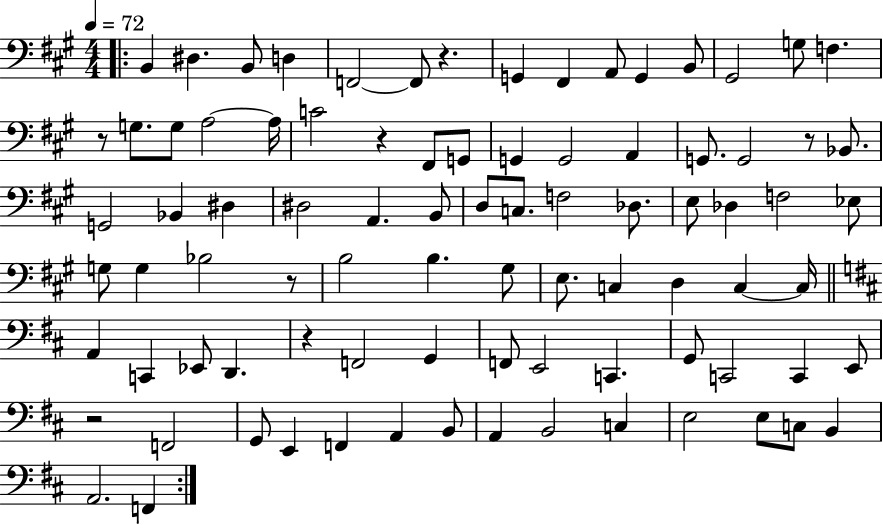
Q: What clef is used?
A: bass